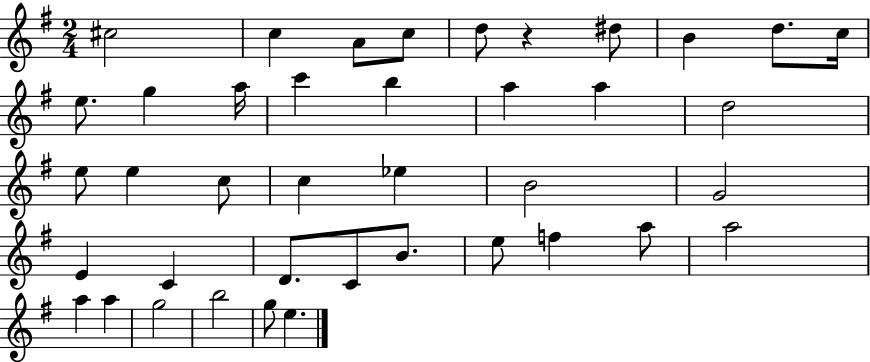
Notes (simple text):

C#5/h C5/q A4/e C5/e D5/e R/q D#5/e B4/q D5/e. C5/s E5/e. G5/q A5/s C6/q B5/q A5/q A5/q D5/h E5/e E5/q C5/e C5/q Eb5/q B4/h G4/h E4/q C4/q D4/e. C4/e B4/e. E5/e F5/q A5/e A5/h A5/q A5/q G5/h B5/h G5/e E5/q.